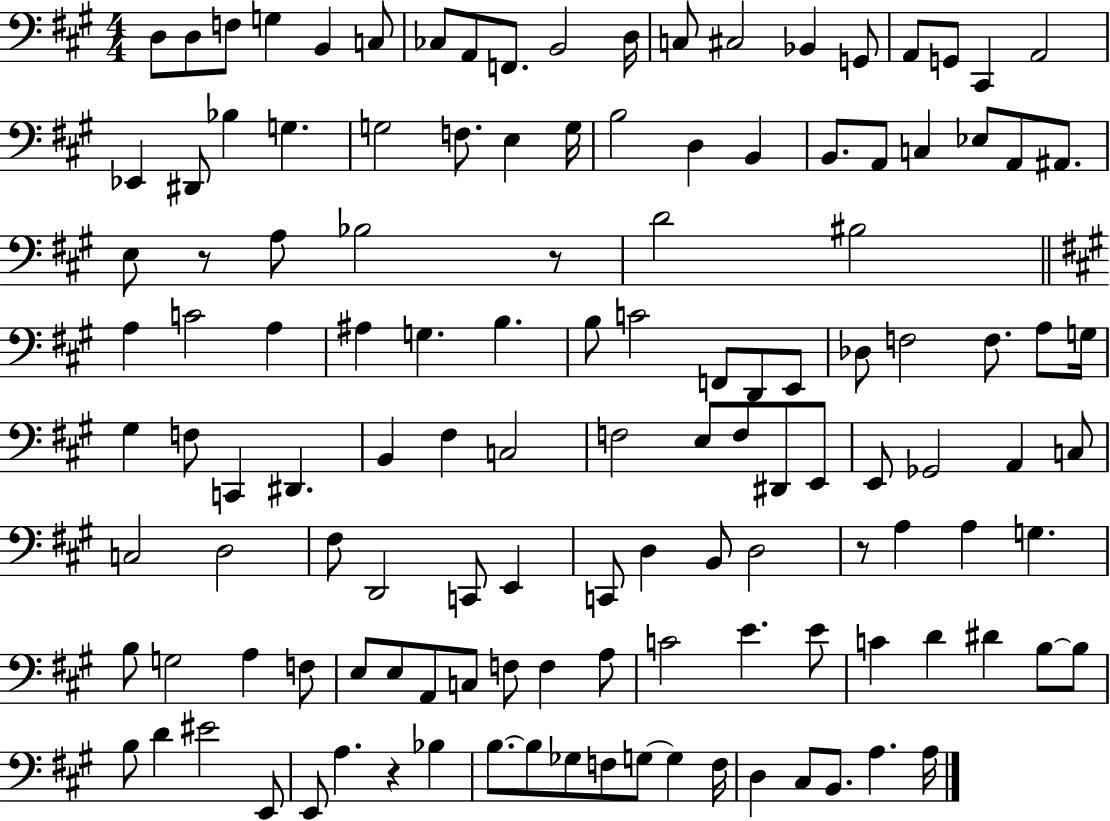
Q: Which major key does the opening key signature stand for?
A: A major